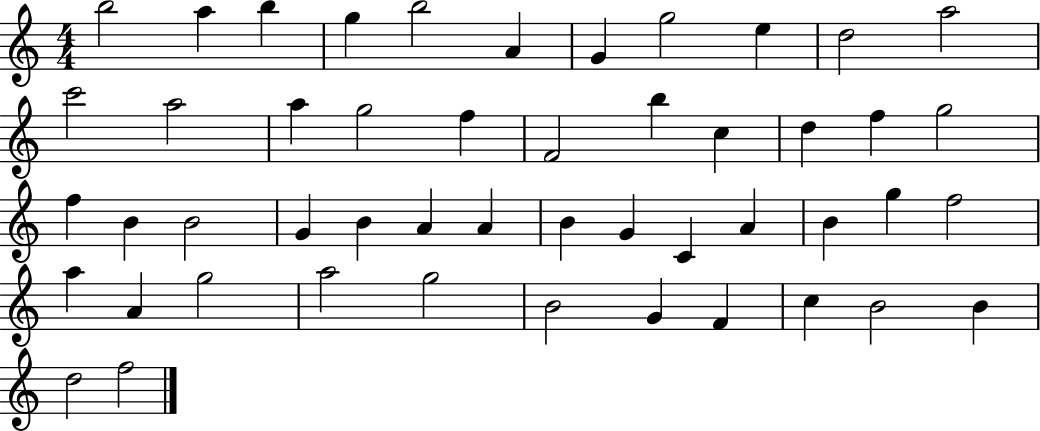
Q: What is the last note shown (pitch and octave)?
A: F5